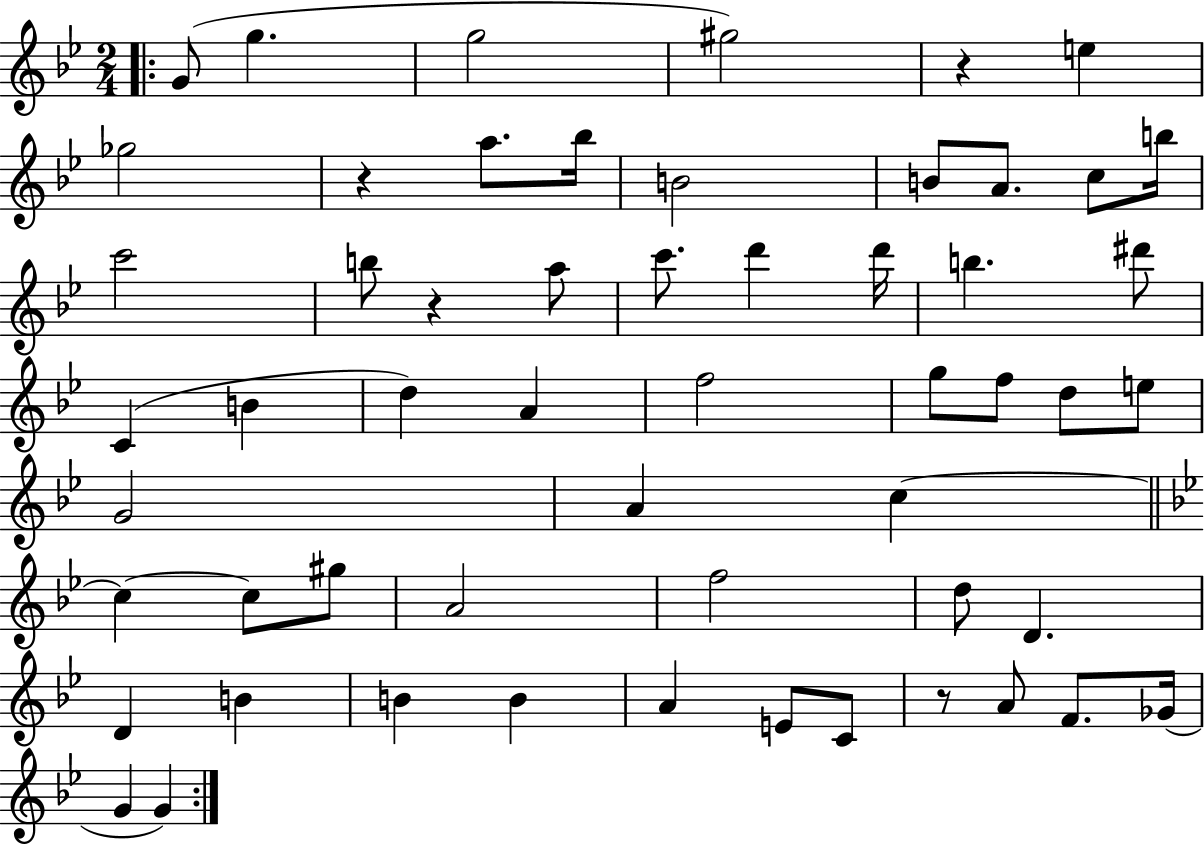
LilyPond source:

{
  \clef treble
  \numericTimeSignature
  \time 2/4
  \key bes \major
  \repeat volta 2 { \bar ".|:" g'8( g''4. | g''2 | gis''2) | r4 e''4 | \break ges''2 | r4 a''8. bes''16 | b'2 | b'8 a'8. c''8 b''16 | \break c'''2 | b''8 r4 a''8 | c'''8. d'''4 d'''16 | b''4. dis'''8 | \break c'4( b'4 | d''4) a'4 | f''2 | g''8 f''8 d''8 e''8 | \break g'2 | a'4 c''4~ | \bar "||" \break \key g \minor c''4~ c''8 gis''8 | a'2 | f''2 | d''8 d'4. | \break d'4 b'4 | b'4 b'4 | a'4 e'8 c'8 | r8 a'8 f'8. ges'16( | \break g'4 g'4) | }
}